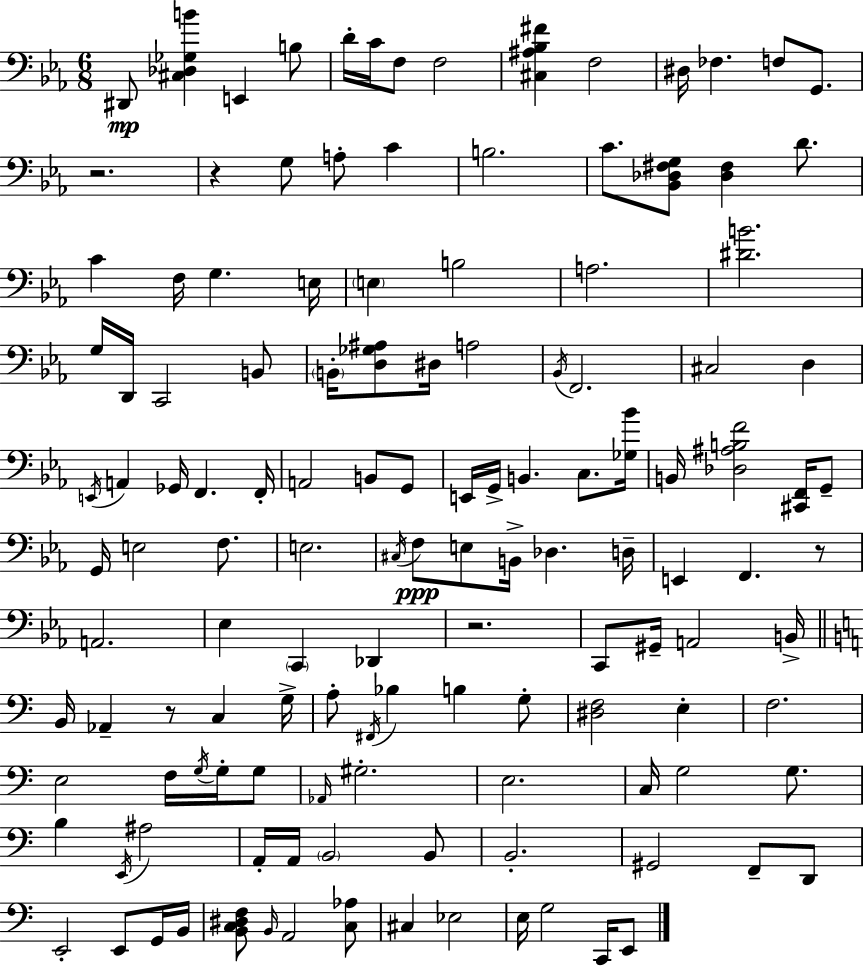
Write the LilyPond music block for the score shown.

{
  \clef bass
  \numericTimeSignature
  \time 6/8
  \key ees \major
  dis,8\mp <cis des ges b'>4 e,4 b8 | d'16-. c'16 f8 f2 | <cis ais bes fis'>4 f2 | dis16 fes4. f8 g,8. | \break r2. | r4 g8 a8-. c'4 | b2. | c'8. <bes, des fis g>8 <des fis>4 d'8. | \break c'4 f16 g4. e16 | \parenthesize e4 b2 | a2. | <dis' b'>2. | \break g16 d,16 c,2 b,8 | \parenthesize b,16-. <d ges ais>8 dis16 a2 | \acciaccatura { bes,16 } f,2. | cis2 d4 | \break \acciaccatura { e,16 } a,4 ges,16 f,4. f,16-. | a,2 b,8 g,8 | e,16 g,16-> b,4. c8. <ges bes'>16 | b,16 <des ais b f'>2 <cis, f,>16 g,8-- | \break g,16 e2 f8. | e2. | \acciaccatura { cis16 } f8\ppp e8 b,16-> des4. d16-- | e,4 f,4. r8 | \break a,2. | ees4 \parenthesize c,4 des,4 | r2. | c,8 gis,16-- a,2 b,16-> | \break \bar "||" \break \key c \major b,16 aes,4-- r8 c4 g16-> | a8-. \acciaccatura { fis,16 } bes4 b4 g8-. | <dis f>2 e4-. | f2. | \break e2 f16 \acciaccatura { g16 } g16-. g8 | \grace { aes,16 } gis2.-. | e2. | c16 g2 g8. | \break b4 \acciaccatura { e,16 } ais2 | a,16-. a,16 \parenthesize b,2 b,8 | b,2.-. | gis,2 f,8-- d,8 | \break e,2-. e,8 g,16 b,16 | <b, c dis f>8 \grace { b,16 } a,2 <c aes>8 | cis4 ees2 | e16 g2 c,16 e,8 | \break \bar "|."
}